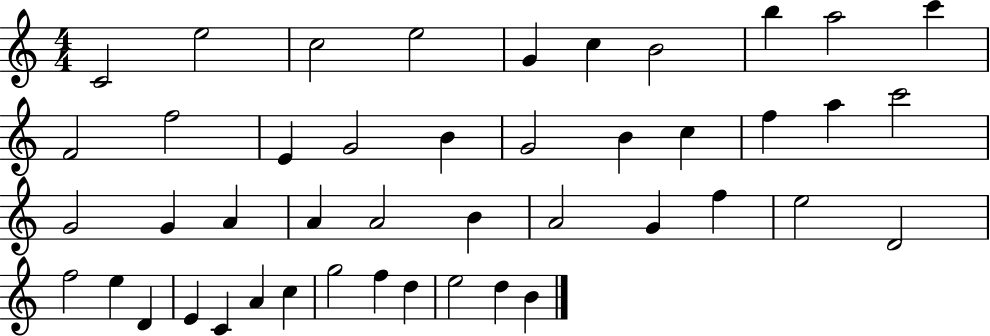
{
  \clef treble
  \numericTimeSignature
  \time 4/4
  \key c \major
  c'2 e''2 | c''2 e''2 | g'4 c''4 b'2 | b''4 a''2 c'''4 | \break f'2 f''2 | e'4 g'2 b'4 | g'2 b'4 c''4 | f''4 a''4 c'''2 | \break g'2 g'4 a'4 | a'4 a'2 b'4 | a'2 g'4 f''4 | e''2 d'2 | \break f''2 e''4 d'4 | e'4 c'4 a'4 c''4 | g''2 f''4 d''4 | e''2 d''4 b'4 | \break \bar "|."
}